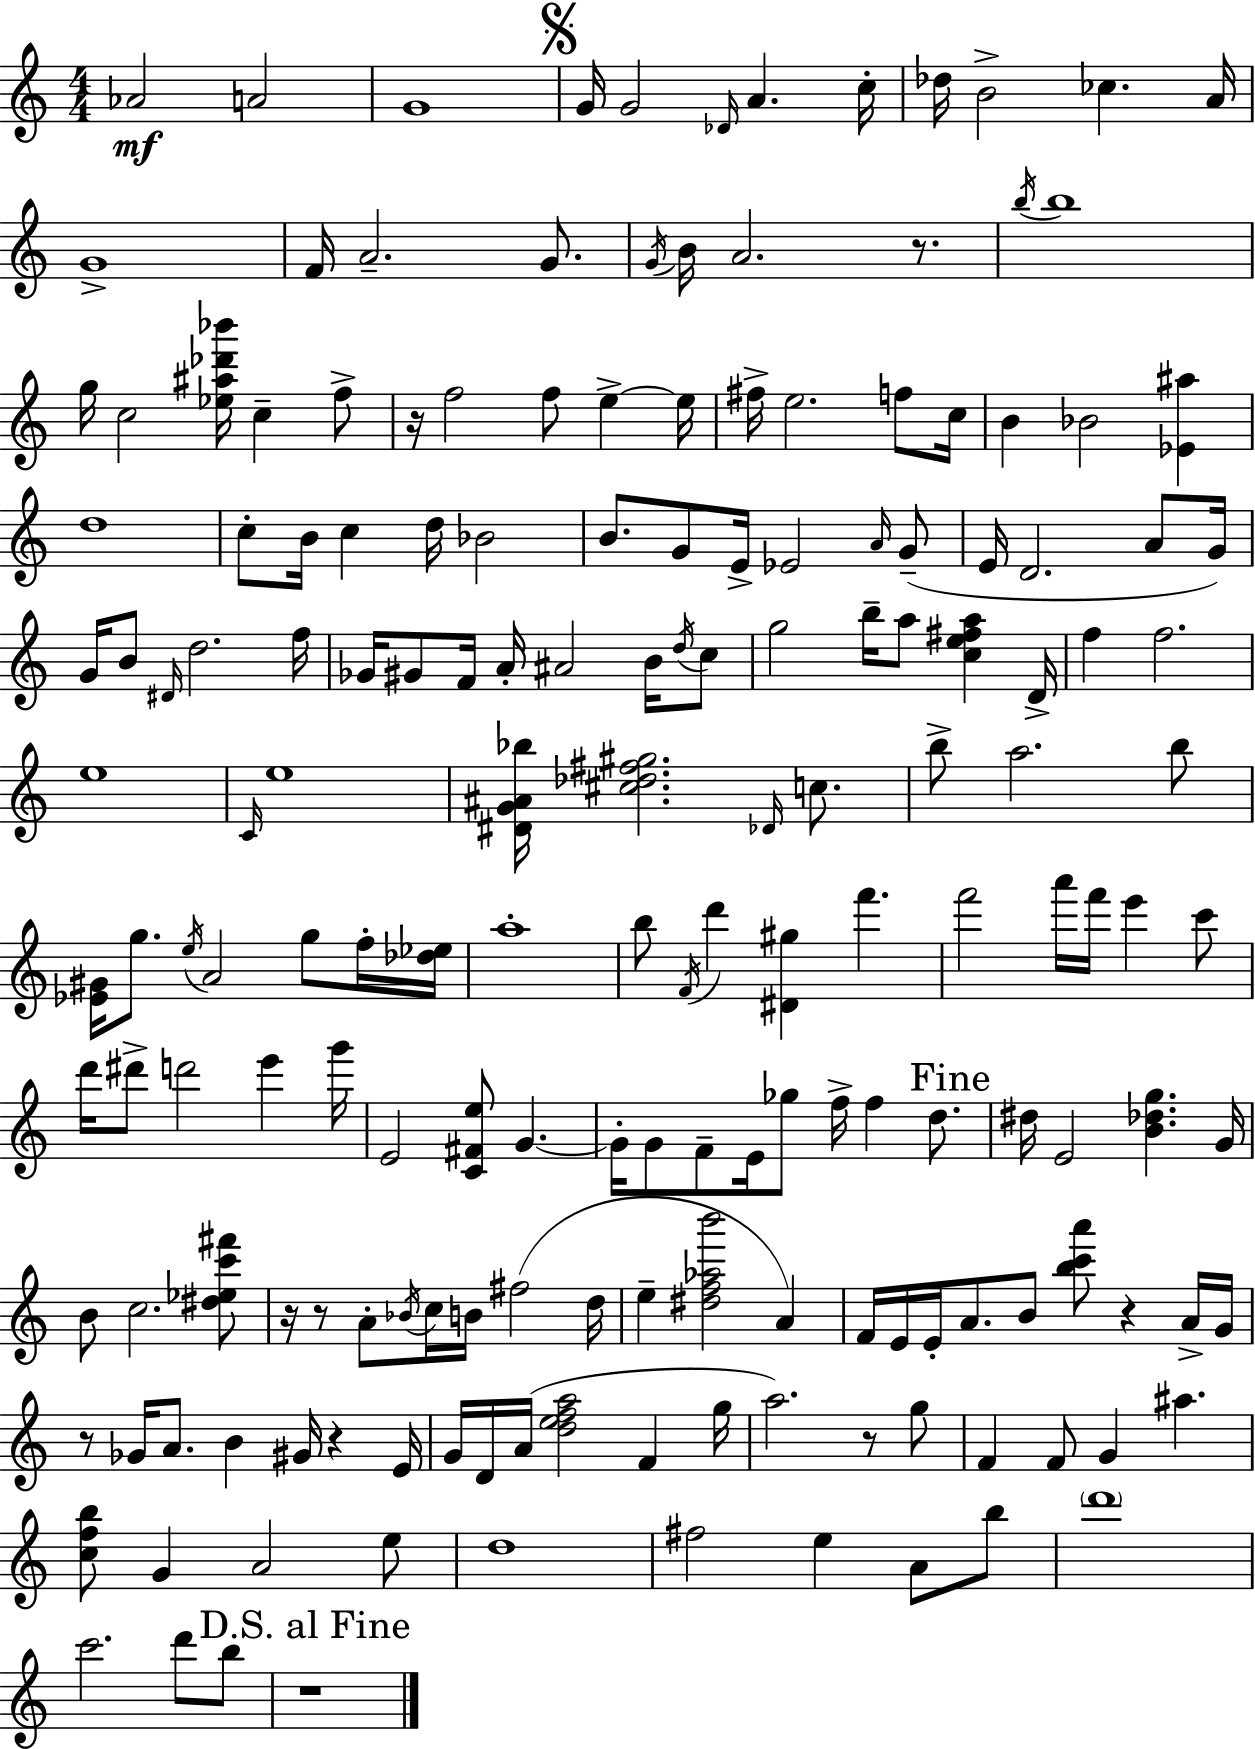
{
  \clef treble
  \numericTimeSignature
  \time 4/4
  \key a \minor
  aes'2\mf a'2 | g'1 | \mark \markup { \musicglyph "scripts.segno" } g'16 g'2 \grace { des'16 } a'4. c''16-. | des''16 b'2-> ces''4. a'16 | \break g'1-> | f'16 a'2.-- g'8. | \acciaccatura { g'16 } b'16 a'2. r8. | \acciaccatura { b''16 } b''1 | \break g''16 c''2 <ees'' ais'' des''' bes'''>16 c''4-- f''8-> | r16 f''2 f''8 e''4->~ e''16 | fis''16-> e''2. f''8 c''16 | b'4 bes'2 <ees' ais''>4 | \break d''1 | c''8-. b'16 c''4 d''16 bes'2 | b'8. g'8 e'16-> ees'2 \grace { a'16 } g'8--( | e'16 d'2. a'8 g'16) | \break g'16 b'8 \grace { dis'16 } d''2. f''16 | ges'16 gis'8 f'16 a'16-. ais'2 b'16 \acciaccatura { d''16 } c''8 | g''2 b''16-- a''8 <c'' e'' fis'' a''>4 d'16-> | f''4 f''2. | \break e''1 | \grace { c'16 } e''1 | <dis' g' ais' bes''>16 <cis'' des'' fis'' gis''>2. \grace { des'16 } c''8. | b''8-> a''2. b''8 | \break <ees' gis'>16 g''8. \acciaccatura { e''16 } a'2 g''8 f''16-. <des'' ees''>16 | a''1-. | b''8 \acciaccatura { f'16 } d'''4 <dis' gis''>4 f'''4. | f'''2 a'''16 f'''16 e'''4 c'''8 | \break d'''16 dis'''8-> d'''2 e'''4 g'''16 | e'2 <c' fis' e''>8 g'4.~ | g'16-. g'8 f'8-- e'16 ges''8 f''16-> f''4 d''8. | \once \override Score.RehearsalMark.break-visibility = #begin-of-line-invisible \once \override Score.RehearsalMark.self-alignment-X = #RIGHT \mark "Fine" dis''16 e'2 <b' des'' g''>4. g'16 | \break b'8 c''2. <dis'' ees'' c''' fis'''>8 | r16 r8 a'8-. \acciaccatura { bes'16 } c''16 b'16 fis''2( d''16 | e''4-- <dis'' f'' aes'' b'''>2 a'4) | f'16 e'16 e'16-. a'8. b'8 <b'' c''' a'''>8 r4 a'16-> g'16 | \break r8 ges'16 a'8. b'4 gis'16 r4 e'16 | g'16 d'16 a'16( <d'' e'' f'' a''>2 f'4 g''16 | a''2.) r8 g''8 | f'4 f'8 g'4 ais''4. | \break <c'' f'' b''>8 g'4 a'2 e''8 | d''1 | fis''2 e''4 a'8 b''8 | \parenthesize d'''1 | \break c'''2. d'''8 b''8 | r1 | \once \override Score.RehearsalMark.break-visibility = #begin-of-line-invisible \once \override Score.RehearsalMark.self-alignment-X = #RIGHT \mark "D.S. al Fine" \bar "|."
}